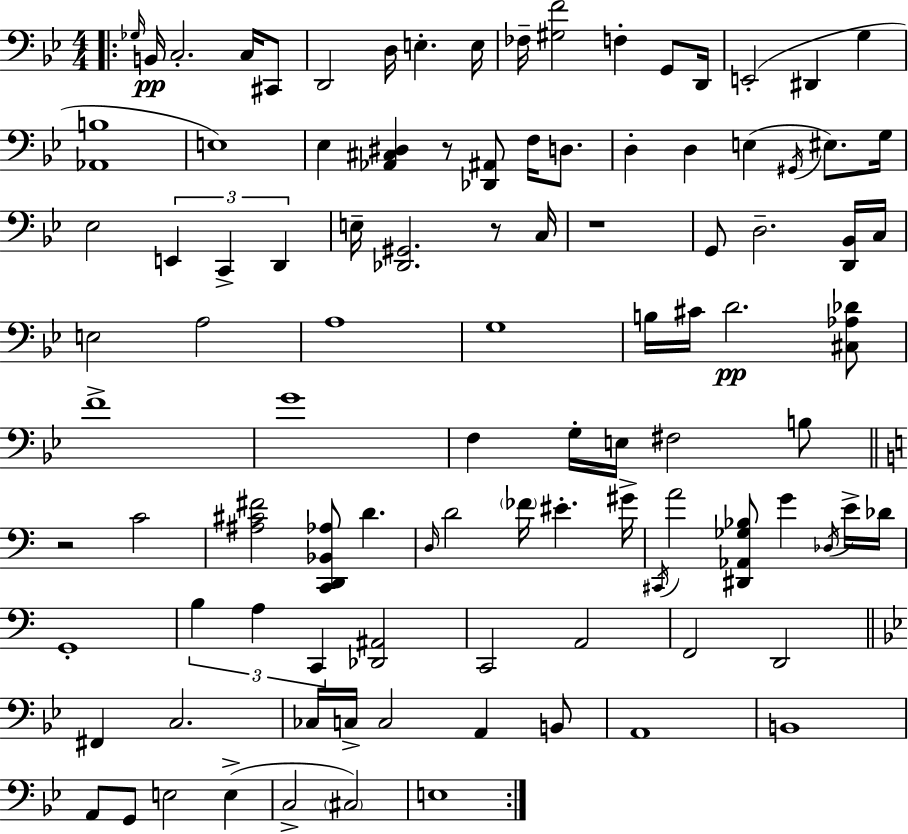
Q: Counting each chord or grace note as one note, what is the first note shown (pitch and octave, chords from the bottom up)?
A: Gb3